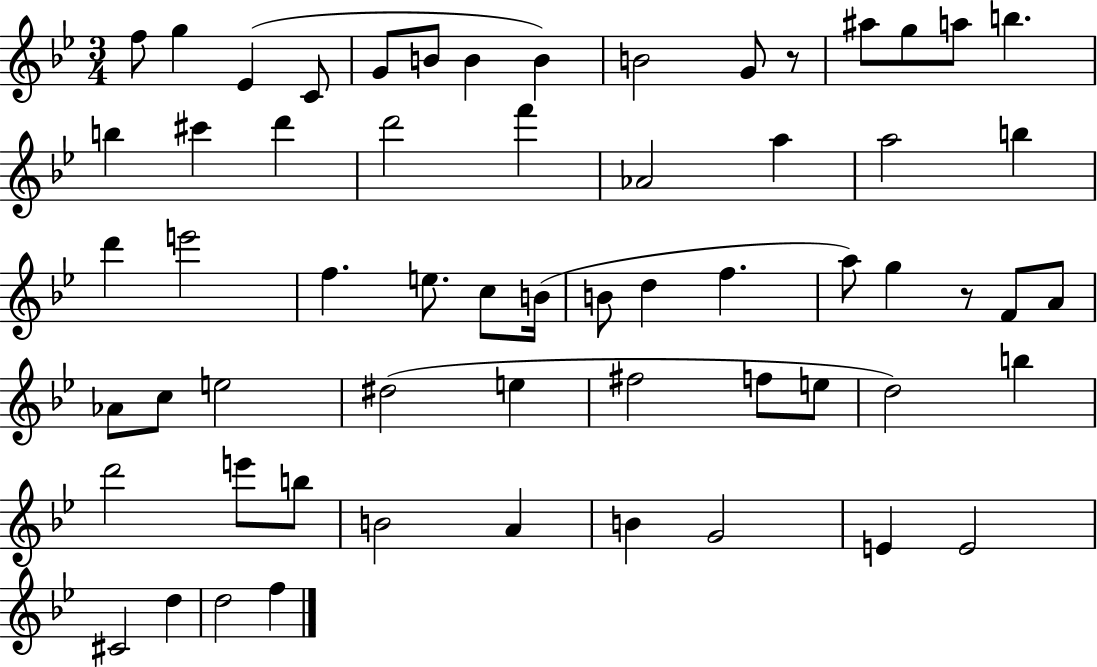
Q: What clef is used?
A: treble